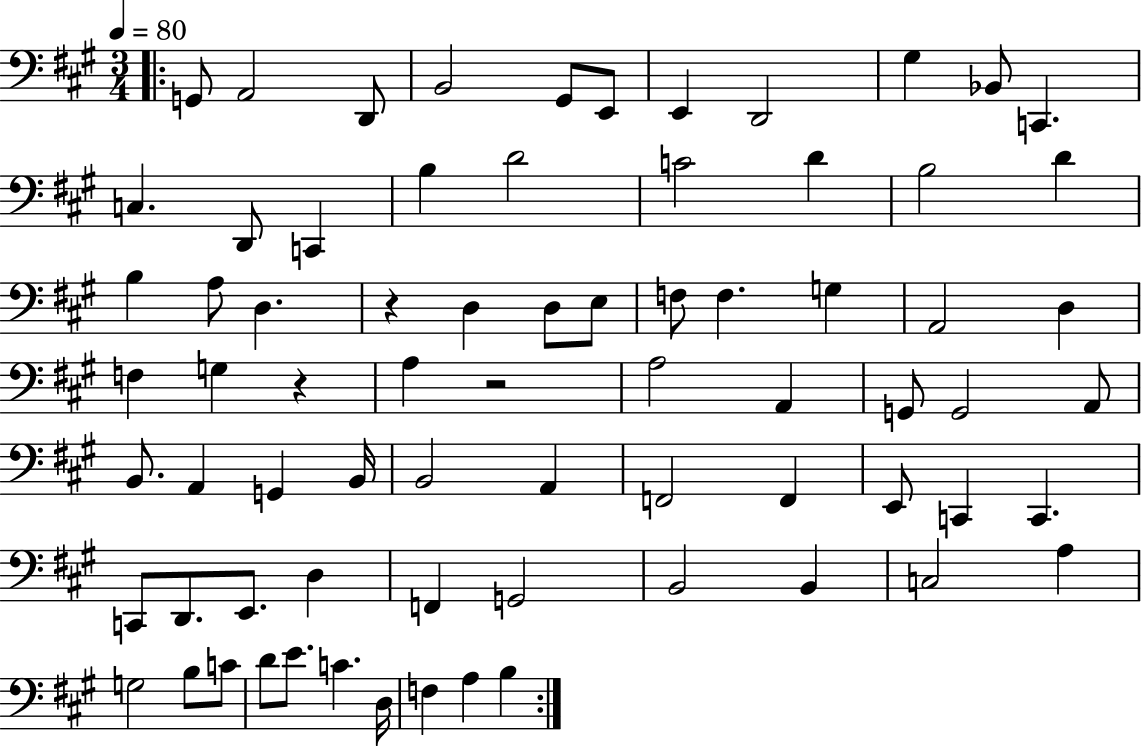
{
  \clef bass
  \numericTimeSignature
  \time 3/4
  \key a \major
  \tempo 4 = 80
  \repeat volta 2 { \bar ".|:" g,8 a,2 d,8 | b,2 gis,8 e,8 | e,4 d,2 | gis4 bes,8 c,4. | \break c4. d,8 c,4 | b4 d'2 | c'2 d'4 | b2 d'4 | \break b4 a8 d4. | r4 d4 d8 e8 | f8 f4. g4 | a,2 d4 | \break f4 g4 r4 | a4 r2 | a2 a,4 | g,8 g,2 a,8 | \break b,8. a,4 g,4 b,16 | b,2 a,4 | f,2 f,4 | e,8 c,4 c,4. | \break c,8 d,8. e,8. d4 | f,4 g,2 | b,2 b,4 | c2 a4 | \break g2 b8 c'8 | d'8 e'8. c'4. d16 | f4 a4 b4 | }
}